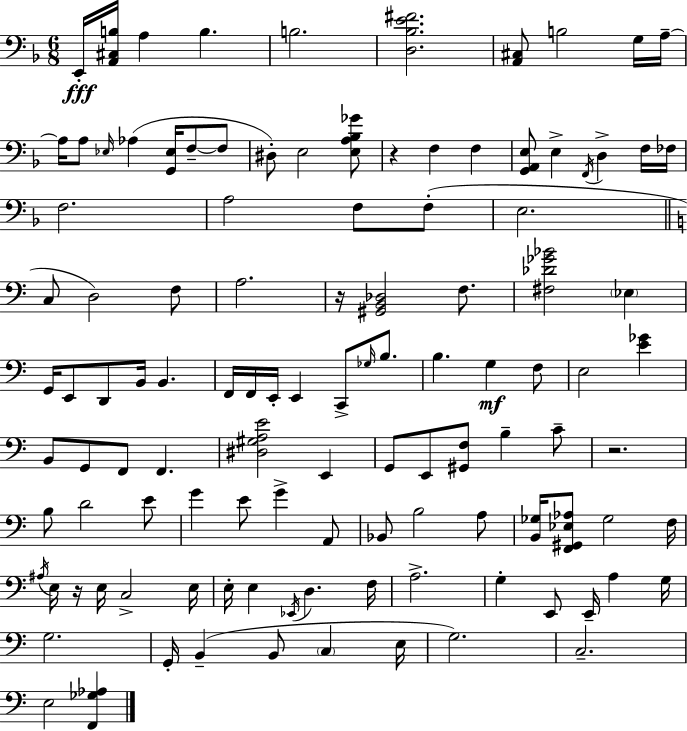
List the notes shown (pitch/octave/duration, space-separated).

E2/s [A2,C#3,B3]/s A3/q B3/q. B3/h. [D3,Bb3,E4,F#4]/h. [A2,C#3]/e B3/h G3/s A3/s A3/s A3/e {Eb3/s} Ab3/q [G2,Eb3]/s F3/e F3/e D#3/e E3/h [E3,A3,Bb3,Gb4]/e R/q F3/q F3/q [G2,A2,E3]/e E3/q {F2/s} D3/q F3/s Fb3/s F3/h. A3/h F3/e F3/e E3/h. C3/e D3/h F3/e A3/h. R/s [G#2,B2,Db3]/h F3/e. [F#3,Db4,Gb4,Bb4]/h Eb3/q G2/s E2/e D2/e B2/s B2/q. F2/s F2/s E2/s E2/q C2/e {Gb3/s} B3/e. B3/q. G3/q F3/e E3/h [E4,Gb4]/q B2/e G2/e F2/e F2/q. [D#3,G#3,A3,E4]/h E2/q G2/e E2/e [G#2,F3]/e B3/q C4/e R/h. B3/e D4/h E4/e G4/q E4/e G4/q A2/e Bb2/e B3/h A3/e [B2,Gb3]/s [F2,G#2,Eb3,Ab3]/e Gb3/h F3/s {A#3/s} E3/s R/s E3/s C3/h E3/s E3/s E3/q {Eb2/s} D3/q. F3/s A3/h. G3/q E2/e E2/s A3/q G3/s G3/h. G2/s B2/q B2/e C3/q E3/s G3/h. C3/h. E3/h [F2,Gb3,Ab3]/q